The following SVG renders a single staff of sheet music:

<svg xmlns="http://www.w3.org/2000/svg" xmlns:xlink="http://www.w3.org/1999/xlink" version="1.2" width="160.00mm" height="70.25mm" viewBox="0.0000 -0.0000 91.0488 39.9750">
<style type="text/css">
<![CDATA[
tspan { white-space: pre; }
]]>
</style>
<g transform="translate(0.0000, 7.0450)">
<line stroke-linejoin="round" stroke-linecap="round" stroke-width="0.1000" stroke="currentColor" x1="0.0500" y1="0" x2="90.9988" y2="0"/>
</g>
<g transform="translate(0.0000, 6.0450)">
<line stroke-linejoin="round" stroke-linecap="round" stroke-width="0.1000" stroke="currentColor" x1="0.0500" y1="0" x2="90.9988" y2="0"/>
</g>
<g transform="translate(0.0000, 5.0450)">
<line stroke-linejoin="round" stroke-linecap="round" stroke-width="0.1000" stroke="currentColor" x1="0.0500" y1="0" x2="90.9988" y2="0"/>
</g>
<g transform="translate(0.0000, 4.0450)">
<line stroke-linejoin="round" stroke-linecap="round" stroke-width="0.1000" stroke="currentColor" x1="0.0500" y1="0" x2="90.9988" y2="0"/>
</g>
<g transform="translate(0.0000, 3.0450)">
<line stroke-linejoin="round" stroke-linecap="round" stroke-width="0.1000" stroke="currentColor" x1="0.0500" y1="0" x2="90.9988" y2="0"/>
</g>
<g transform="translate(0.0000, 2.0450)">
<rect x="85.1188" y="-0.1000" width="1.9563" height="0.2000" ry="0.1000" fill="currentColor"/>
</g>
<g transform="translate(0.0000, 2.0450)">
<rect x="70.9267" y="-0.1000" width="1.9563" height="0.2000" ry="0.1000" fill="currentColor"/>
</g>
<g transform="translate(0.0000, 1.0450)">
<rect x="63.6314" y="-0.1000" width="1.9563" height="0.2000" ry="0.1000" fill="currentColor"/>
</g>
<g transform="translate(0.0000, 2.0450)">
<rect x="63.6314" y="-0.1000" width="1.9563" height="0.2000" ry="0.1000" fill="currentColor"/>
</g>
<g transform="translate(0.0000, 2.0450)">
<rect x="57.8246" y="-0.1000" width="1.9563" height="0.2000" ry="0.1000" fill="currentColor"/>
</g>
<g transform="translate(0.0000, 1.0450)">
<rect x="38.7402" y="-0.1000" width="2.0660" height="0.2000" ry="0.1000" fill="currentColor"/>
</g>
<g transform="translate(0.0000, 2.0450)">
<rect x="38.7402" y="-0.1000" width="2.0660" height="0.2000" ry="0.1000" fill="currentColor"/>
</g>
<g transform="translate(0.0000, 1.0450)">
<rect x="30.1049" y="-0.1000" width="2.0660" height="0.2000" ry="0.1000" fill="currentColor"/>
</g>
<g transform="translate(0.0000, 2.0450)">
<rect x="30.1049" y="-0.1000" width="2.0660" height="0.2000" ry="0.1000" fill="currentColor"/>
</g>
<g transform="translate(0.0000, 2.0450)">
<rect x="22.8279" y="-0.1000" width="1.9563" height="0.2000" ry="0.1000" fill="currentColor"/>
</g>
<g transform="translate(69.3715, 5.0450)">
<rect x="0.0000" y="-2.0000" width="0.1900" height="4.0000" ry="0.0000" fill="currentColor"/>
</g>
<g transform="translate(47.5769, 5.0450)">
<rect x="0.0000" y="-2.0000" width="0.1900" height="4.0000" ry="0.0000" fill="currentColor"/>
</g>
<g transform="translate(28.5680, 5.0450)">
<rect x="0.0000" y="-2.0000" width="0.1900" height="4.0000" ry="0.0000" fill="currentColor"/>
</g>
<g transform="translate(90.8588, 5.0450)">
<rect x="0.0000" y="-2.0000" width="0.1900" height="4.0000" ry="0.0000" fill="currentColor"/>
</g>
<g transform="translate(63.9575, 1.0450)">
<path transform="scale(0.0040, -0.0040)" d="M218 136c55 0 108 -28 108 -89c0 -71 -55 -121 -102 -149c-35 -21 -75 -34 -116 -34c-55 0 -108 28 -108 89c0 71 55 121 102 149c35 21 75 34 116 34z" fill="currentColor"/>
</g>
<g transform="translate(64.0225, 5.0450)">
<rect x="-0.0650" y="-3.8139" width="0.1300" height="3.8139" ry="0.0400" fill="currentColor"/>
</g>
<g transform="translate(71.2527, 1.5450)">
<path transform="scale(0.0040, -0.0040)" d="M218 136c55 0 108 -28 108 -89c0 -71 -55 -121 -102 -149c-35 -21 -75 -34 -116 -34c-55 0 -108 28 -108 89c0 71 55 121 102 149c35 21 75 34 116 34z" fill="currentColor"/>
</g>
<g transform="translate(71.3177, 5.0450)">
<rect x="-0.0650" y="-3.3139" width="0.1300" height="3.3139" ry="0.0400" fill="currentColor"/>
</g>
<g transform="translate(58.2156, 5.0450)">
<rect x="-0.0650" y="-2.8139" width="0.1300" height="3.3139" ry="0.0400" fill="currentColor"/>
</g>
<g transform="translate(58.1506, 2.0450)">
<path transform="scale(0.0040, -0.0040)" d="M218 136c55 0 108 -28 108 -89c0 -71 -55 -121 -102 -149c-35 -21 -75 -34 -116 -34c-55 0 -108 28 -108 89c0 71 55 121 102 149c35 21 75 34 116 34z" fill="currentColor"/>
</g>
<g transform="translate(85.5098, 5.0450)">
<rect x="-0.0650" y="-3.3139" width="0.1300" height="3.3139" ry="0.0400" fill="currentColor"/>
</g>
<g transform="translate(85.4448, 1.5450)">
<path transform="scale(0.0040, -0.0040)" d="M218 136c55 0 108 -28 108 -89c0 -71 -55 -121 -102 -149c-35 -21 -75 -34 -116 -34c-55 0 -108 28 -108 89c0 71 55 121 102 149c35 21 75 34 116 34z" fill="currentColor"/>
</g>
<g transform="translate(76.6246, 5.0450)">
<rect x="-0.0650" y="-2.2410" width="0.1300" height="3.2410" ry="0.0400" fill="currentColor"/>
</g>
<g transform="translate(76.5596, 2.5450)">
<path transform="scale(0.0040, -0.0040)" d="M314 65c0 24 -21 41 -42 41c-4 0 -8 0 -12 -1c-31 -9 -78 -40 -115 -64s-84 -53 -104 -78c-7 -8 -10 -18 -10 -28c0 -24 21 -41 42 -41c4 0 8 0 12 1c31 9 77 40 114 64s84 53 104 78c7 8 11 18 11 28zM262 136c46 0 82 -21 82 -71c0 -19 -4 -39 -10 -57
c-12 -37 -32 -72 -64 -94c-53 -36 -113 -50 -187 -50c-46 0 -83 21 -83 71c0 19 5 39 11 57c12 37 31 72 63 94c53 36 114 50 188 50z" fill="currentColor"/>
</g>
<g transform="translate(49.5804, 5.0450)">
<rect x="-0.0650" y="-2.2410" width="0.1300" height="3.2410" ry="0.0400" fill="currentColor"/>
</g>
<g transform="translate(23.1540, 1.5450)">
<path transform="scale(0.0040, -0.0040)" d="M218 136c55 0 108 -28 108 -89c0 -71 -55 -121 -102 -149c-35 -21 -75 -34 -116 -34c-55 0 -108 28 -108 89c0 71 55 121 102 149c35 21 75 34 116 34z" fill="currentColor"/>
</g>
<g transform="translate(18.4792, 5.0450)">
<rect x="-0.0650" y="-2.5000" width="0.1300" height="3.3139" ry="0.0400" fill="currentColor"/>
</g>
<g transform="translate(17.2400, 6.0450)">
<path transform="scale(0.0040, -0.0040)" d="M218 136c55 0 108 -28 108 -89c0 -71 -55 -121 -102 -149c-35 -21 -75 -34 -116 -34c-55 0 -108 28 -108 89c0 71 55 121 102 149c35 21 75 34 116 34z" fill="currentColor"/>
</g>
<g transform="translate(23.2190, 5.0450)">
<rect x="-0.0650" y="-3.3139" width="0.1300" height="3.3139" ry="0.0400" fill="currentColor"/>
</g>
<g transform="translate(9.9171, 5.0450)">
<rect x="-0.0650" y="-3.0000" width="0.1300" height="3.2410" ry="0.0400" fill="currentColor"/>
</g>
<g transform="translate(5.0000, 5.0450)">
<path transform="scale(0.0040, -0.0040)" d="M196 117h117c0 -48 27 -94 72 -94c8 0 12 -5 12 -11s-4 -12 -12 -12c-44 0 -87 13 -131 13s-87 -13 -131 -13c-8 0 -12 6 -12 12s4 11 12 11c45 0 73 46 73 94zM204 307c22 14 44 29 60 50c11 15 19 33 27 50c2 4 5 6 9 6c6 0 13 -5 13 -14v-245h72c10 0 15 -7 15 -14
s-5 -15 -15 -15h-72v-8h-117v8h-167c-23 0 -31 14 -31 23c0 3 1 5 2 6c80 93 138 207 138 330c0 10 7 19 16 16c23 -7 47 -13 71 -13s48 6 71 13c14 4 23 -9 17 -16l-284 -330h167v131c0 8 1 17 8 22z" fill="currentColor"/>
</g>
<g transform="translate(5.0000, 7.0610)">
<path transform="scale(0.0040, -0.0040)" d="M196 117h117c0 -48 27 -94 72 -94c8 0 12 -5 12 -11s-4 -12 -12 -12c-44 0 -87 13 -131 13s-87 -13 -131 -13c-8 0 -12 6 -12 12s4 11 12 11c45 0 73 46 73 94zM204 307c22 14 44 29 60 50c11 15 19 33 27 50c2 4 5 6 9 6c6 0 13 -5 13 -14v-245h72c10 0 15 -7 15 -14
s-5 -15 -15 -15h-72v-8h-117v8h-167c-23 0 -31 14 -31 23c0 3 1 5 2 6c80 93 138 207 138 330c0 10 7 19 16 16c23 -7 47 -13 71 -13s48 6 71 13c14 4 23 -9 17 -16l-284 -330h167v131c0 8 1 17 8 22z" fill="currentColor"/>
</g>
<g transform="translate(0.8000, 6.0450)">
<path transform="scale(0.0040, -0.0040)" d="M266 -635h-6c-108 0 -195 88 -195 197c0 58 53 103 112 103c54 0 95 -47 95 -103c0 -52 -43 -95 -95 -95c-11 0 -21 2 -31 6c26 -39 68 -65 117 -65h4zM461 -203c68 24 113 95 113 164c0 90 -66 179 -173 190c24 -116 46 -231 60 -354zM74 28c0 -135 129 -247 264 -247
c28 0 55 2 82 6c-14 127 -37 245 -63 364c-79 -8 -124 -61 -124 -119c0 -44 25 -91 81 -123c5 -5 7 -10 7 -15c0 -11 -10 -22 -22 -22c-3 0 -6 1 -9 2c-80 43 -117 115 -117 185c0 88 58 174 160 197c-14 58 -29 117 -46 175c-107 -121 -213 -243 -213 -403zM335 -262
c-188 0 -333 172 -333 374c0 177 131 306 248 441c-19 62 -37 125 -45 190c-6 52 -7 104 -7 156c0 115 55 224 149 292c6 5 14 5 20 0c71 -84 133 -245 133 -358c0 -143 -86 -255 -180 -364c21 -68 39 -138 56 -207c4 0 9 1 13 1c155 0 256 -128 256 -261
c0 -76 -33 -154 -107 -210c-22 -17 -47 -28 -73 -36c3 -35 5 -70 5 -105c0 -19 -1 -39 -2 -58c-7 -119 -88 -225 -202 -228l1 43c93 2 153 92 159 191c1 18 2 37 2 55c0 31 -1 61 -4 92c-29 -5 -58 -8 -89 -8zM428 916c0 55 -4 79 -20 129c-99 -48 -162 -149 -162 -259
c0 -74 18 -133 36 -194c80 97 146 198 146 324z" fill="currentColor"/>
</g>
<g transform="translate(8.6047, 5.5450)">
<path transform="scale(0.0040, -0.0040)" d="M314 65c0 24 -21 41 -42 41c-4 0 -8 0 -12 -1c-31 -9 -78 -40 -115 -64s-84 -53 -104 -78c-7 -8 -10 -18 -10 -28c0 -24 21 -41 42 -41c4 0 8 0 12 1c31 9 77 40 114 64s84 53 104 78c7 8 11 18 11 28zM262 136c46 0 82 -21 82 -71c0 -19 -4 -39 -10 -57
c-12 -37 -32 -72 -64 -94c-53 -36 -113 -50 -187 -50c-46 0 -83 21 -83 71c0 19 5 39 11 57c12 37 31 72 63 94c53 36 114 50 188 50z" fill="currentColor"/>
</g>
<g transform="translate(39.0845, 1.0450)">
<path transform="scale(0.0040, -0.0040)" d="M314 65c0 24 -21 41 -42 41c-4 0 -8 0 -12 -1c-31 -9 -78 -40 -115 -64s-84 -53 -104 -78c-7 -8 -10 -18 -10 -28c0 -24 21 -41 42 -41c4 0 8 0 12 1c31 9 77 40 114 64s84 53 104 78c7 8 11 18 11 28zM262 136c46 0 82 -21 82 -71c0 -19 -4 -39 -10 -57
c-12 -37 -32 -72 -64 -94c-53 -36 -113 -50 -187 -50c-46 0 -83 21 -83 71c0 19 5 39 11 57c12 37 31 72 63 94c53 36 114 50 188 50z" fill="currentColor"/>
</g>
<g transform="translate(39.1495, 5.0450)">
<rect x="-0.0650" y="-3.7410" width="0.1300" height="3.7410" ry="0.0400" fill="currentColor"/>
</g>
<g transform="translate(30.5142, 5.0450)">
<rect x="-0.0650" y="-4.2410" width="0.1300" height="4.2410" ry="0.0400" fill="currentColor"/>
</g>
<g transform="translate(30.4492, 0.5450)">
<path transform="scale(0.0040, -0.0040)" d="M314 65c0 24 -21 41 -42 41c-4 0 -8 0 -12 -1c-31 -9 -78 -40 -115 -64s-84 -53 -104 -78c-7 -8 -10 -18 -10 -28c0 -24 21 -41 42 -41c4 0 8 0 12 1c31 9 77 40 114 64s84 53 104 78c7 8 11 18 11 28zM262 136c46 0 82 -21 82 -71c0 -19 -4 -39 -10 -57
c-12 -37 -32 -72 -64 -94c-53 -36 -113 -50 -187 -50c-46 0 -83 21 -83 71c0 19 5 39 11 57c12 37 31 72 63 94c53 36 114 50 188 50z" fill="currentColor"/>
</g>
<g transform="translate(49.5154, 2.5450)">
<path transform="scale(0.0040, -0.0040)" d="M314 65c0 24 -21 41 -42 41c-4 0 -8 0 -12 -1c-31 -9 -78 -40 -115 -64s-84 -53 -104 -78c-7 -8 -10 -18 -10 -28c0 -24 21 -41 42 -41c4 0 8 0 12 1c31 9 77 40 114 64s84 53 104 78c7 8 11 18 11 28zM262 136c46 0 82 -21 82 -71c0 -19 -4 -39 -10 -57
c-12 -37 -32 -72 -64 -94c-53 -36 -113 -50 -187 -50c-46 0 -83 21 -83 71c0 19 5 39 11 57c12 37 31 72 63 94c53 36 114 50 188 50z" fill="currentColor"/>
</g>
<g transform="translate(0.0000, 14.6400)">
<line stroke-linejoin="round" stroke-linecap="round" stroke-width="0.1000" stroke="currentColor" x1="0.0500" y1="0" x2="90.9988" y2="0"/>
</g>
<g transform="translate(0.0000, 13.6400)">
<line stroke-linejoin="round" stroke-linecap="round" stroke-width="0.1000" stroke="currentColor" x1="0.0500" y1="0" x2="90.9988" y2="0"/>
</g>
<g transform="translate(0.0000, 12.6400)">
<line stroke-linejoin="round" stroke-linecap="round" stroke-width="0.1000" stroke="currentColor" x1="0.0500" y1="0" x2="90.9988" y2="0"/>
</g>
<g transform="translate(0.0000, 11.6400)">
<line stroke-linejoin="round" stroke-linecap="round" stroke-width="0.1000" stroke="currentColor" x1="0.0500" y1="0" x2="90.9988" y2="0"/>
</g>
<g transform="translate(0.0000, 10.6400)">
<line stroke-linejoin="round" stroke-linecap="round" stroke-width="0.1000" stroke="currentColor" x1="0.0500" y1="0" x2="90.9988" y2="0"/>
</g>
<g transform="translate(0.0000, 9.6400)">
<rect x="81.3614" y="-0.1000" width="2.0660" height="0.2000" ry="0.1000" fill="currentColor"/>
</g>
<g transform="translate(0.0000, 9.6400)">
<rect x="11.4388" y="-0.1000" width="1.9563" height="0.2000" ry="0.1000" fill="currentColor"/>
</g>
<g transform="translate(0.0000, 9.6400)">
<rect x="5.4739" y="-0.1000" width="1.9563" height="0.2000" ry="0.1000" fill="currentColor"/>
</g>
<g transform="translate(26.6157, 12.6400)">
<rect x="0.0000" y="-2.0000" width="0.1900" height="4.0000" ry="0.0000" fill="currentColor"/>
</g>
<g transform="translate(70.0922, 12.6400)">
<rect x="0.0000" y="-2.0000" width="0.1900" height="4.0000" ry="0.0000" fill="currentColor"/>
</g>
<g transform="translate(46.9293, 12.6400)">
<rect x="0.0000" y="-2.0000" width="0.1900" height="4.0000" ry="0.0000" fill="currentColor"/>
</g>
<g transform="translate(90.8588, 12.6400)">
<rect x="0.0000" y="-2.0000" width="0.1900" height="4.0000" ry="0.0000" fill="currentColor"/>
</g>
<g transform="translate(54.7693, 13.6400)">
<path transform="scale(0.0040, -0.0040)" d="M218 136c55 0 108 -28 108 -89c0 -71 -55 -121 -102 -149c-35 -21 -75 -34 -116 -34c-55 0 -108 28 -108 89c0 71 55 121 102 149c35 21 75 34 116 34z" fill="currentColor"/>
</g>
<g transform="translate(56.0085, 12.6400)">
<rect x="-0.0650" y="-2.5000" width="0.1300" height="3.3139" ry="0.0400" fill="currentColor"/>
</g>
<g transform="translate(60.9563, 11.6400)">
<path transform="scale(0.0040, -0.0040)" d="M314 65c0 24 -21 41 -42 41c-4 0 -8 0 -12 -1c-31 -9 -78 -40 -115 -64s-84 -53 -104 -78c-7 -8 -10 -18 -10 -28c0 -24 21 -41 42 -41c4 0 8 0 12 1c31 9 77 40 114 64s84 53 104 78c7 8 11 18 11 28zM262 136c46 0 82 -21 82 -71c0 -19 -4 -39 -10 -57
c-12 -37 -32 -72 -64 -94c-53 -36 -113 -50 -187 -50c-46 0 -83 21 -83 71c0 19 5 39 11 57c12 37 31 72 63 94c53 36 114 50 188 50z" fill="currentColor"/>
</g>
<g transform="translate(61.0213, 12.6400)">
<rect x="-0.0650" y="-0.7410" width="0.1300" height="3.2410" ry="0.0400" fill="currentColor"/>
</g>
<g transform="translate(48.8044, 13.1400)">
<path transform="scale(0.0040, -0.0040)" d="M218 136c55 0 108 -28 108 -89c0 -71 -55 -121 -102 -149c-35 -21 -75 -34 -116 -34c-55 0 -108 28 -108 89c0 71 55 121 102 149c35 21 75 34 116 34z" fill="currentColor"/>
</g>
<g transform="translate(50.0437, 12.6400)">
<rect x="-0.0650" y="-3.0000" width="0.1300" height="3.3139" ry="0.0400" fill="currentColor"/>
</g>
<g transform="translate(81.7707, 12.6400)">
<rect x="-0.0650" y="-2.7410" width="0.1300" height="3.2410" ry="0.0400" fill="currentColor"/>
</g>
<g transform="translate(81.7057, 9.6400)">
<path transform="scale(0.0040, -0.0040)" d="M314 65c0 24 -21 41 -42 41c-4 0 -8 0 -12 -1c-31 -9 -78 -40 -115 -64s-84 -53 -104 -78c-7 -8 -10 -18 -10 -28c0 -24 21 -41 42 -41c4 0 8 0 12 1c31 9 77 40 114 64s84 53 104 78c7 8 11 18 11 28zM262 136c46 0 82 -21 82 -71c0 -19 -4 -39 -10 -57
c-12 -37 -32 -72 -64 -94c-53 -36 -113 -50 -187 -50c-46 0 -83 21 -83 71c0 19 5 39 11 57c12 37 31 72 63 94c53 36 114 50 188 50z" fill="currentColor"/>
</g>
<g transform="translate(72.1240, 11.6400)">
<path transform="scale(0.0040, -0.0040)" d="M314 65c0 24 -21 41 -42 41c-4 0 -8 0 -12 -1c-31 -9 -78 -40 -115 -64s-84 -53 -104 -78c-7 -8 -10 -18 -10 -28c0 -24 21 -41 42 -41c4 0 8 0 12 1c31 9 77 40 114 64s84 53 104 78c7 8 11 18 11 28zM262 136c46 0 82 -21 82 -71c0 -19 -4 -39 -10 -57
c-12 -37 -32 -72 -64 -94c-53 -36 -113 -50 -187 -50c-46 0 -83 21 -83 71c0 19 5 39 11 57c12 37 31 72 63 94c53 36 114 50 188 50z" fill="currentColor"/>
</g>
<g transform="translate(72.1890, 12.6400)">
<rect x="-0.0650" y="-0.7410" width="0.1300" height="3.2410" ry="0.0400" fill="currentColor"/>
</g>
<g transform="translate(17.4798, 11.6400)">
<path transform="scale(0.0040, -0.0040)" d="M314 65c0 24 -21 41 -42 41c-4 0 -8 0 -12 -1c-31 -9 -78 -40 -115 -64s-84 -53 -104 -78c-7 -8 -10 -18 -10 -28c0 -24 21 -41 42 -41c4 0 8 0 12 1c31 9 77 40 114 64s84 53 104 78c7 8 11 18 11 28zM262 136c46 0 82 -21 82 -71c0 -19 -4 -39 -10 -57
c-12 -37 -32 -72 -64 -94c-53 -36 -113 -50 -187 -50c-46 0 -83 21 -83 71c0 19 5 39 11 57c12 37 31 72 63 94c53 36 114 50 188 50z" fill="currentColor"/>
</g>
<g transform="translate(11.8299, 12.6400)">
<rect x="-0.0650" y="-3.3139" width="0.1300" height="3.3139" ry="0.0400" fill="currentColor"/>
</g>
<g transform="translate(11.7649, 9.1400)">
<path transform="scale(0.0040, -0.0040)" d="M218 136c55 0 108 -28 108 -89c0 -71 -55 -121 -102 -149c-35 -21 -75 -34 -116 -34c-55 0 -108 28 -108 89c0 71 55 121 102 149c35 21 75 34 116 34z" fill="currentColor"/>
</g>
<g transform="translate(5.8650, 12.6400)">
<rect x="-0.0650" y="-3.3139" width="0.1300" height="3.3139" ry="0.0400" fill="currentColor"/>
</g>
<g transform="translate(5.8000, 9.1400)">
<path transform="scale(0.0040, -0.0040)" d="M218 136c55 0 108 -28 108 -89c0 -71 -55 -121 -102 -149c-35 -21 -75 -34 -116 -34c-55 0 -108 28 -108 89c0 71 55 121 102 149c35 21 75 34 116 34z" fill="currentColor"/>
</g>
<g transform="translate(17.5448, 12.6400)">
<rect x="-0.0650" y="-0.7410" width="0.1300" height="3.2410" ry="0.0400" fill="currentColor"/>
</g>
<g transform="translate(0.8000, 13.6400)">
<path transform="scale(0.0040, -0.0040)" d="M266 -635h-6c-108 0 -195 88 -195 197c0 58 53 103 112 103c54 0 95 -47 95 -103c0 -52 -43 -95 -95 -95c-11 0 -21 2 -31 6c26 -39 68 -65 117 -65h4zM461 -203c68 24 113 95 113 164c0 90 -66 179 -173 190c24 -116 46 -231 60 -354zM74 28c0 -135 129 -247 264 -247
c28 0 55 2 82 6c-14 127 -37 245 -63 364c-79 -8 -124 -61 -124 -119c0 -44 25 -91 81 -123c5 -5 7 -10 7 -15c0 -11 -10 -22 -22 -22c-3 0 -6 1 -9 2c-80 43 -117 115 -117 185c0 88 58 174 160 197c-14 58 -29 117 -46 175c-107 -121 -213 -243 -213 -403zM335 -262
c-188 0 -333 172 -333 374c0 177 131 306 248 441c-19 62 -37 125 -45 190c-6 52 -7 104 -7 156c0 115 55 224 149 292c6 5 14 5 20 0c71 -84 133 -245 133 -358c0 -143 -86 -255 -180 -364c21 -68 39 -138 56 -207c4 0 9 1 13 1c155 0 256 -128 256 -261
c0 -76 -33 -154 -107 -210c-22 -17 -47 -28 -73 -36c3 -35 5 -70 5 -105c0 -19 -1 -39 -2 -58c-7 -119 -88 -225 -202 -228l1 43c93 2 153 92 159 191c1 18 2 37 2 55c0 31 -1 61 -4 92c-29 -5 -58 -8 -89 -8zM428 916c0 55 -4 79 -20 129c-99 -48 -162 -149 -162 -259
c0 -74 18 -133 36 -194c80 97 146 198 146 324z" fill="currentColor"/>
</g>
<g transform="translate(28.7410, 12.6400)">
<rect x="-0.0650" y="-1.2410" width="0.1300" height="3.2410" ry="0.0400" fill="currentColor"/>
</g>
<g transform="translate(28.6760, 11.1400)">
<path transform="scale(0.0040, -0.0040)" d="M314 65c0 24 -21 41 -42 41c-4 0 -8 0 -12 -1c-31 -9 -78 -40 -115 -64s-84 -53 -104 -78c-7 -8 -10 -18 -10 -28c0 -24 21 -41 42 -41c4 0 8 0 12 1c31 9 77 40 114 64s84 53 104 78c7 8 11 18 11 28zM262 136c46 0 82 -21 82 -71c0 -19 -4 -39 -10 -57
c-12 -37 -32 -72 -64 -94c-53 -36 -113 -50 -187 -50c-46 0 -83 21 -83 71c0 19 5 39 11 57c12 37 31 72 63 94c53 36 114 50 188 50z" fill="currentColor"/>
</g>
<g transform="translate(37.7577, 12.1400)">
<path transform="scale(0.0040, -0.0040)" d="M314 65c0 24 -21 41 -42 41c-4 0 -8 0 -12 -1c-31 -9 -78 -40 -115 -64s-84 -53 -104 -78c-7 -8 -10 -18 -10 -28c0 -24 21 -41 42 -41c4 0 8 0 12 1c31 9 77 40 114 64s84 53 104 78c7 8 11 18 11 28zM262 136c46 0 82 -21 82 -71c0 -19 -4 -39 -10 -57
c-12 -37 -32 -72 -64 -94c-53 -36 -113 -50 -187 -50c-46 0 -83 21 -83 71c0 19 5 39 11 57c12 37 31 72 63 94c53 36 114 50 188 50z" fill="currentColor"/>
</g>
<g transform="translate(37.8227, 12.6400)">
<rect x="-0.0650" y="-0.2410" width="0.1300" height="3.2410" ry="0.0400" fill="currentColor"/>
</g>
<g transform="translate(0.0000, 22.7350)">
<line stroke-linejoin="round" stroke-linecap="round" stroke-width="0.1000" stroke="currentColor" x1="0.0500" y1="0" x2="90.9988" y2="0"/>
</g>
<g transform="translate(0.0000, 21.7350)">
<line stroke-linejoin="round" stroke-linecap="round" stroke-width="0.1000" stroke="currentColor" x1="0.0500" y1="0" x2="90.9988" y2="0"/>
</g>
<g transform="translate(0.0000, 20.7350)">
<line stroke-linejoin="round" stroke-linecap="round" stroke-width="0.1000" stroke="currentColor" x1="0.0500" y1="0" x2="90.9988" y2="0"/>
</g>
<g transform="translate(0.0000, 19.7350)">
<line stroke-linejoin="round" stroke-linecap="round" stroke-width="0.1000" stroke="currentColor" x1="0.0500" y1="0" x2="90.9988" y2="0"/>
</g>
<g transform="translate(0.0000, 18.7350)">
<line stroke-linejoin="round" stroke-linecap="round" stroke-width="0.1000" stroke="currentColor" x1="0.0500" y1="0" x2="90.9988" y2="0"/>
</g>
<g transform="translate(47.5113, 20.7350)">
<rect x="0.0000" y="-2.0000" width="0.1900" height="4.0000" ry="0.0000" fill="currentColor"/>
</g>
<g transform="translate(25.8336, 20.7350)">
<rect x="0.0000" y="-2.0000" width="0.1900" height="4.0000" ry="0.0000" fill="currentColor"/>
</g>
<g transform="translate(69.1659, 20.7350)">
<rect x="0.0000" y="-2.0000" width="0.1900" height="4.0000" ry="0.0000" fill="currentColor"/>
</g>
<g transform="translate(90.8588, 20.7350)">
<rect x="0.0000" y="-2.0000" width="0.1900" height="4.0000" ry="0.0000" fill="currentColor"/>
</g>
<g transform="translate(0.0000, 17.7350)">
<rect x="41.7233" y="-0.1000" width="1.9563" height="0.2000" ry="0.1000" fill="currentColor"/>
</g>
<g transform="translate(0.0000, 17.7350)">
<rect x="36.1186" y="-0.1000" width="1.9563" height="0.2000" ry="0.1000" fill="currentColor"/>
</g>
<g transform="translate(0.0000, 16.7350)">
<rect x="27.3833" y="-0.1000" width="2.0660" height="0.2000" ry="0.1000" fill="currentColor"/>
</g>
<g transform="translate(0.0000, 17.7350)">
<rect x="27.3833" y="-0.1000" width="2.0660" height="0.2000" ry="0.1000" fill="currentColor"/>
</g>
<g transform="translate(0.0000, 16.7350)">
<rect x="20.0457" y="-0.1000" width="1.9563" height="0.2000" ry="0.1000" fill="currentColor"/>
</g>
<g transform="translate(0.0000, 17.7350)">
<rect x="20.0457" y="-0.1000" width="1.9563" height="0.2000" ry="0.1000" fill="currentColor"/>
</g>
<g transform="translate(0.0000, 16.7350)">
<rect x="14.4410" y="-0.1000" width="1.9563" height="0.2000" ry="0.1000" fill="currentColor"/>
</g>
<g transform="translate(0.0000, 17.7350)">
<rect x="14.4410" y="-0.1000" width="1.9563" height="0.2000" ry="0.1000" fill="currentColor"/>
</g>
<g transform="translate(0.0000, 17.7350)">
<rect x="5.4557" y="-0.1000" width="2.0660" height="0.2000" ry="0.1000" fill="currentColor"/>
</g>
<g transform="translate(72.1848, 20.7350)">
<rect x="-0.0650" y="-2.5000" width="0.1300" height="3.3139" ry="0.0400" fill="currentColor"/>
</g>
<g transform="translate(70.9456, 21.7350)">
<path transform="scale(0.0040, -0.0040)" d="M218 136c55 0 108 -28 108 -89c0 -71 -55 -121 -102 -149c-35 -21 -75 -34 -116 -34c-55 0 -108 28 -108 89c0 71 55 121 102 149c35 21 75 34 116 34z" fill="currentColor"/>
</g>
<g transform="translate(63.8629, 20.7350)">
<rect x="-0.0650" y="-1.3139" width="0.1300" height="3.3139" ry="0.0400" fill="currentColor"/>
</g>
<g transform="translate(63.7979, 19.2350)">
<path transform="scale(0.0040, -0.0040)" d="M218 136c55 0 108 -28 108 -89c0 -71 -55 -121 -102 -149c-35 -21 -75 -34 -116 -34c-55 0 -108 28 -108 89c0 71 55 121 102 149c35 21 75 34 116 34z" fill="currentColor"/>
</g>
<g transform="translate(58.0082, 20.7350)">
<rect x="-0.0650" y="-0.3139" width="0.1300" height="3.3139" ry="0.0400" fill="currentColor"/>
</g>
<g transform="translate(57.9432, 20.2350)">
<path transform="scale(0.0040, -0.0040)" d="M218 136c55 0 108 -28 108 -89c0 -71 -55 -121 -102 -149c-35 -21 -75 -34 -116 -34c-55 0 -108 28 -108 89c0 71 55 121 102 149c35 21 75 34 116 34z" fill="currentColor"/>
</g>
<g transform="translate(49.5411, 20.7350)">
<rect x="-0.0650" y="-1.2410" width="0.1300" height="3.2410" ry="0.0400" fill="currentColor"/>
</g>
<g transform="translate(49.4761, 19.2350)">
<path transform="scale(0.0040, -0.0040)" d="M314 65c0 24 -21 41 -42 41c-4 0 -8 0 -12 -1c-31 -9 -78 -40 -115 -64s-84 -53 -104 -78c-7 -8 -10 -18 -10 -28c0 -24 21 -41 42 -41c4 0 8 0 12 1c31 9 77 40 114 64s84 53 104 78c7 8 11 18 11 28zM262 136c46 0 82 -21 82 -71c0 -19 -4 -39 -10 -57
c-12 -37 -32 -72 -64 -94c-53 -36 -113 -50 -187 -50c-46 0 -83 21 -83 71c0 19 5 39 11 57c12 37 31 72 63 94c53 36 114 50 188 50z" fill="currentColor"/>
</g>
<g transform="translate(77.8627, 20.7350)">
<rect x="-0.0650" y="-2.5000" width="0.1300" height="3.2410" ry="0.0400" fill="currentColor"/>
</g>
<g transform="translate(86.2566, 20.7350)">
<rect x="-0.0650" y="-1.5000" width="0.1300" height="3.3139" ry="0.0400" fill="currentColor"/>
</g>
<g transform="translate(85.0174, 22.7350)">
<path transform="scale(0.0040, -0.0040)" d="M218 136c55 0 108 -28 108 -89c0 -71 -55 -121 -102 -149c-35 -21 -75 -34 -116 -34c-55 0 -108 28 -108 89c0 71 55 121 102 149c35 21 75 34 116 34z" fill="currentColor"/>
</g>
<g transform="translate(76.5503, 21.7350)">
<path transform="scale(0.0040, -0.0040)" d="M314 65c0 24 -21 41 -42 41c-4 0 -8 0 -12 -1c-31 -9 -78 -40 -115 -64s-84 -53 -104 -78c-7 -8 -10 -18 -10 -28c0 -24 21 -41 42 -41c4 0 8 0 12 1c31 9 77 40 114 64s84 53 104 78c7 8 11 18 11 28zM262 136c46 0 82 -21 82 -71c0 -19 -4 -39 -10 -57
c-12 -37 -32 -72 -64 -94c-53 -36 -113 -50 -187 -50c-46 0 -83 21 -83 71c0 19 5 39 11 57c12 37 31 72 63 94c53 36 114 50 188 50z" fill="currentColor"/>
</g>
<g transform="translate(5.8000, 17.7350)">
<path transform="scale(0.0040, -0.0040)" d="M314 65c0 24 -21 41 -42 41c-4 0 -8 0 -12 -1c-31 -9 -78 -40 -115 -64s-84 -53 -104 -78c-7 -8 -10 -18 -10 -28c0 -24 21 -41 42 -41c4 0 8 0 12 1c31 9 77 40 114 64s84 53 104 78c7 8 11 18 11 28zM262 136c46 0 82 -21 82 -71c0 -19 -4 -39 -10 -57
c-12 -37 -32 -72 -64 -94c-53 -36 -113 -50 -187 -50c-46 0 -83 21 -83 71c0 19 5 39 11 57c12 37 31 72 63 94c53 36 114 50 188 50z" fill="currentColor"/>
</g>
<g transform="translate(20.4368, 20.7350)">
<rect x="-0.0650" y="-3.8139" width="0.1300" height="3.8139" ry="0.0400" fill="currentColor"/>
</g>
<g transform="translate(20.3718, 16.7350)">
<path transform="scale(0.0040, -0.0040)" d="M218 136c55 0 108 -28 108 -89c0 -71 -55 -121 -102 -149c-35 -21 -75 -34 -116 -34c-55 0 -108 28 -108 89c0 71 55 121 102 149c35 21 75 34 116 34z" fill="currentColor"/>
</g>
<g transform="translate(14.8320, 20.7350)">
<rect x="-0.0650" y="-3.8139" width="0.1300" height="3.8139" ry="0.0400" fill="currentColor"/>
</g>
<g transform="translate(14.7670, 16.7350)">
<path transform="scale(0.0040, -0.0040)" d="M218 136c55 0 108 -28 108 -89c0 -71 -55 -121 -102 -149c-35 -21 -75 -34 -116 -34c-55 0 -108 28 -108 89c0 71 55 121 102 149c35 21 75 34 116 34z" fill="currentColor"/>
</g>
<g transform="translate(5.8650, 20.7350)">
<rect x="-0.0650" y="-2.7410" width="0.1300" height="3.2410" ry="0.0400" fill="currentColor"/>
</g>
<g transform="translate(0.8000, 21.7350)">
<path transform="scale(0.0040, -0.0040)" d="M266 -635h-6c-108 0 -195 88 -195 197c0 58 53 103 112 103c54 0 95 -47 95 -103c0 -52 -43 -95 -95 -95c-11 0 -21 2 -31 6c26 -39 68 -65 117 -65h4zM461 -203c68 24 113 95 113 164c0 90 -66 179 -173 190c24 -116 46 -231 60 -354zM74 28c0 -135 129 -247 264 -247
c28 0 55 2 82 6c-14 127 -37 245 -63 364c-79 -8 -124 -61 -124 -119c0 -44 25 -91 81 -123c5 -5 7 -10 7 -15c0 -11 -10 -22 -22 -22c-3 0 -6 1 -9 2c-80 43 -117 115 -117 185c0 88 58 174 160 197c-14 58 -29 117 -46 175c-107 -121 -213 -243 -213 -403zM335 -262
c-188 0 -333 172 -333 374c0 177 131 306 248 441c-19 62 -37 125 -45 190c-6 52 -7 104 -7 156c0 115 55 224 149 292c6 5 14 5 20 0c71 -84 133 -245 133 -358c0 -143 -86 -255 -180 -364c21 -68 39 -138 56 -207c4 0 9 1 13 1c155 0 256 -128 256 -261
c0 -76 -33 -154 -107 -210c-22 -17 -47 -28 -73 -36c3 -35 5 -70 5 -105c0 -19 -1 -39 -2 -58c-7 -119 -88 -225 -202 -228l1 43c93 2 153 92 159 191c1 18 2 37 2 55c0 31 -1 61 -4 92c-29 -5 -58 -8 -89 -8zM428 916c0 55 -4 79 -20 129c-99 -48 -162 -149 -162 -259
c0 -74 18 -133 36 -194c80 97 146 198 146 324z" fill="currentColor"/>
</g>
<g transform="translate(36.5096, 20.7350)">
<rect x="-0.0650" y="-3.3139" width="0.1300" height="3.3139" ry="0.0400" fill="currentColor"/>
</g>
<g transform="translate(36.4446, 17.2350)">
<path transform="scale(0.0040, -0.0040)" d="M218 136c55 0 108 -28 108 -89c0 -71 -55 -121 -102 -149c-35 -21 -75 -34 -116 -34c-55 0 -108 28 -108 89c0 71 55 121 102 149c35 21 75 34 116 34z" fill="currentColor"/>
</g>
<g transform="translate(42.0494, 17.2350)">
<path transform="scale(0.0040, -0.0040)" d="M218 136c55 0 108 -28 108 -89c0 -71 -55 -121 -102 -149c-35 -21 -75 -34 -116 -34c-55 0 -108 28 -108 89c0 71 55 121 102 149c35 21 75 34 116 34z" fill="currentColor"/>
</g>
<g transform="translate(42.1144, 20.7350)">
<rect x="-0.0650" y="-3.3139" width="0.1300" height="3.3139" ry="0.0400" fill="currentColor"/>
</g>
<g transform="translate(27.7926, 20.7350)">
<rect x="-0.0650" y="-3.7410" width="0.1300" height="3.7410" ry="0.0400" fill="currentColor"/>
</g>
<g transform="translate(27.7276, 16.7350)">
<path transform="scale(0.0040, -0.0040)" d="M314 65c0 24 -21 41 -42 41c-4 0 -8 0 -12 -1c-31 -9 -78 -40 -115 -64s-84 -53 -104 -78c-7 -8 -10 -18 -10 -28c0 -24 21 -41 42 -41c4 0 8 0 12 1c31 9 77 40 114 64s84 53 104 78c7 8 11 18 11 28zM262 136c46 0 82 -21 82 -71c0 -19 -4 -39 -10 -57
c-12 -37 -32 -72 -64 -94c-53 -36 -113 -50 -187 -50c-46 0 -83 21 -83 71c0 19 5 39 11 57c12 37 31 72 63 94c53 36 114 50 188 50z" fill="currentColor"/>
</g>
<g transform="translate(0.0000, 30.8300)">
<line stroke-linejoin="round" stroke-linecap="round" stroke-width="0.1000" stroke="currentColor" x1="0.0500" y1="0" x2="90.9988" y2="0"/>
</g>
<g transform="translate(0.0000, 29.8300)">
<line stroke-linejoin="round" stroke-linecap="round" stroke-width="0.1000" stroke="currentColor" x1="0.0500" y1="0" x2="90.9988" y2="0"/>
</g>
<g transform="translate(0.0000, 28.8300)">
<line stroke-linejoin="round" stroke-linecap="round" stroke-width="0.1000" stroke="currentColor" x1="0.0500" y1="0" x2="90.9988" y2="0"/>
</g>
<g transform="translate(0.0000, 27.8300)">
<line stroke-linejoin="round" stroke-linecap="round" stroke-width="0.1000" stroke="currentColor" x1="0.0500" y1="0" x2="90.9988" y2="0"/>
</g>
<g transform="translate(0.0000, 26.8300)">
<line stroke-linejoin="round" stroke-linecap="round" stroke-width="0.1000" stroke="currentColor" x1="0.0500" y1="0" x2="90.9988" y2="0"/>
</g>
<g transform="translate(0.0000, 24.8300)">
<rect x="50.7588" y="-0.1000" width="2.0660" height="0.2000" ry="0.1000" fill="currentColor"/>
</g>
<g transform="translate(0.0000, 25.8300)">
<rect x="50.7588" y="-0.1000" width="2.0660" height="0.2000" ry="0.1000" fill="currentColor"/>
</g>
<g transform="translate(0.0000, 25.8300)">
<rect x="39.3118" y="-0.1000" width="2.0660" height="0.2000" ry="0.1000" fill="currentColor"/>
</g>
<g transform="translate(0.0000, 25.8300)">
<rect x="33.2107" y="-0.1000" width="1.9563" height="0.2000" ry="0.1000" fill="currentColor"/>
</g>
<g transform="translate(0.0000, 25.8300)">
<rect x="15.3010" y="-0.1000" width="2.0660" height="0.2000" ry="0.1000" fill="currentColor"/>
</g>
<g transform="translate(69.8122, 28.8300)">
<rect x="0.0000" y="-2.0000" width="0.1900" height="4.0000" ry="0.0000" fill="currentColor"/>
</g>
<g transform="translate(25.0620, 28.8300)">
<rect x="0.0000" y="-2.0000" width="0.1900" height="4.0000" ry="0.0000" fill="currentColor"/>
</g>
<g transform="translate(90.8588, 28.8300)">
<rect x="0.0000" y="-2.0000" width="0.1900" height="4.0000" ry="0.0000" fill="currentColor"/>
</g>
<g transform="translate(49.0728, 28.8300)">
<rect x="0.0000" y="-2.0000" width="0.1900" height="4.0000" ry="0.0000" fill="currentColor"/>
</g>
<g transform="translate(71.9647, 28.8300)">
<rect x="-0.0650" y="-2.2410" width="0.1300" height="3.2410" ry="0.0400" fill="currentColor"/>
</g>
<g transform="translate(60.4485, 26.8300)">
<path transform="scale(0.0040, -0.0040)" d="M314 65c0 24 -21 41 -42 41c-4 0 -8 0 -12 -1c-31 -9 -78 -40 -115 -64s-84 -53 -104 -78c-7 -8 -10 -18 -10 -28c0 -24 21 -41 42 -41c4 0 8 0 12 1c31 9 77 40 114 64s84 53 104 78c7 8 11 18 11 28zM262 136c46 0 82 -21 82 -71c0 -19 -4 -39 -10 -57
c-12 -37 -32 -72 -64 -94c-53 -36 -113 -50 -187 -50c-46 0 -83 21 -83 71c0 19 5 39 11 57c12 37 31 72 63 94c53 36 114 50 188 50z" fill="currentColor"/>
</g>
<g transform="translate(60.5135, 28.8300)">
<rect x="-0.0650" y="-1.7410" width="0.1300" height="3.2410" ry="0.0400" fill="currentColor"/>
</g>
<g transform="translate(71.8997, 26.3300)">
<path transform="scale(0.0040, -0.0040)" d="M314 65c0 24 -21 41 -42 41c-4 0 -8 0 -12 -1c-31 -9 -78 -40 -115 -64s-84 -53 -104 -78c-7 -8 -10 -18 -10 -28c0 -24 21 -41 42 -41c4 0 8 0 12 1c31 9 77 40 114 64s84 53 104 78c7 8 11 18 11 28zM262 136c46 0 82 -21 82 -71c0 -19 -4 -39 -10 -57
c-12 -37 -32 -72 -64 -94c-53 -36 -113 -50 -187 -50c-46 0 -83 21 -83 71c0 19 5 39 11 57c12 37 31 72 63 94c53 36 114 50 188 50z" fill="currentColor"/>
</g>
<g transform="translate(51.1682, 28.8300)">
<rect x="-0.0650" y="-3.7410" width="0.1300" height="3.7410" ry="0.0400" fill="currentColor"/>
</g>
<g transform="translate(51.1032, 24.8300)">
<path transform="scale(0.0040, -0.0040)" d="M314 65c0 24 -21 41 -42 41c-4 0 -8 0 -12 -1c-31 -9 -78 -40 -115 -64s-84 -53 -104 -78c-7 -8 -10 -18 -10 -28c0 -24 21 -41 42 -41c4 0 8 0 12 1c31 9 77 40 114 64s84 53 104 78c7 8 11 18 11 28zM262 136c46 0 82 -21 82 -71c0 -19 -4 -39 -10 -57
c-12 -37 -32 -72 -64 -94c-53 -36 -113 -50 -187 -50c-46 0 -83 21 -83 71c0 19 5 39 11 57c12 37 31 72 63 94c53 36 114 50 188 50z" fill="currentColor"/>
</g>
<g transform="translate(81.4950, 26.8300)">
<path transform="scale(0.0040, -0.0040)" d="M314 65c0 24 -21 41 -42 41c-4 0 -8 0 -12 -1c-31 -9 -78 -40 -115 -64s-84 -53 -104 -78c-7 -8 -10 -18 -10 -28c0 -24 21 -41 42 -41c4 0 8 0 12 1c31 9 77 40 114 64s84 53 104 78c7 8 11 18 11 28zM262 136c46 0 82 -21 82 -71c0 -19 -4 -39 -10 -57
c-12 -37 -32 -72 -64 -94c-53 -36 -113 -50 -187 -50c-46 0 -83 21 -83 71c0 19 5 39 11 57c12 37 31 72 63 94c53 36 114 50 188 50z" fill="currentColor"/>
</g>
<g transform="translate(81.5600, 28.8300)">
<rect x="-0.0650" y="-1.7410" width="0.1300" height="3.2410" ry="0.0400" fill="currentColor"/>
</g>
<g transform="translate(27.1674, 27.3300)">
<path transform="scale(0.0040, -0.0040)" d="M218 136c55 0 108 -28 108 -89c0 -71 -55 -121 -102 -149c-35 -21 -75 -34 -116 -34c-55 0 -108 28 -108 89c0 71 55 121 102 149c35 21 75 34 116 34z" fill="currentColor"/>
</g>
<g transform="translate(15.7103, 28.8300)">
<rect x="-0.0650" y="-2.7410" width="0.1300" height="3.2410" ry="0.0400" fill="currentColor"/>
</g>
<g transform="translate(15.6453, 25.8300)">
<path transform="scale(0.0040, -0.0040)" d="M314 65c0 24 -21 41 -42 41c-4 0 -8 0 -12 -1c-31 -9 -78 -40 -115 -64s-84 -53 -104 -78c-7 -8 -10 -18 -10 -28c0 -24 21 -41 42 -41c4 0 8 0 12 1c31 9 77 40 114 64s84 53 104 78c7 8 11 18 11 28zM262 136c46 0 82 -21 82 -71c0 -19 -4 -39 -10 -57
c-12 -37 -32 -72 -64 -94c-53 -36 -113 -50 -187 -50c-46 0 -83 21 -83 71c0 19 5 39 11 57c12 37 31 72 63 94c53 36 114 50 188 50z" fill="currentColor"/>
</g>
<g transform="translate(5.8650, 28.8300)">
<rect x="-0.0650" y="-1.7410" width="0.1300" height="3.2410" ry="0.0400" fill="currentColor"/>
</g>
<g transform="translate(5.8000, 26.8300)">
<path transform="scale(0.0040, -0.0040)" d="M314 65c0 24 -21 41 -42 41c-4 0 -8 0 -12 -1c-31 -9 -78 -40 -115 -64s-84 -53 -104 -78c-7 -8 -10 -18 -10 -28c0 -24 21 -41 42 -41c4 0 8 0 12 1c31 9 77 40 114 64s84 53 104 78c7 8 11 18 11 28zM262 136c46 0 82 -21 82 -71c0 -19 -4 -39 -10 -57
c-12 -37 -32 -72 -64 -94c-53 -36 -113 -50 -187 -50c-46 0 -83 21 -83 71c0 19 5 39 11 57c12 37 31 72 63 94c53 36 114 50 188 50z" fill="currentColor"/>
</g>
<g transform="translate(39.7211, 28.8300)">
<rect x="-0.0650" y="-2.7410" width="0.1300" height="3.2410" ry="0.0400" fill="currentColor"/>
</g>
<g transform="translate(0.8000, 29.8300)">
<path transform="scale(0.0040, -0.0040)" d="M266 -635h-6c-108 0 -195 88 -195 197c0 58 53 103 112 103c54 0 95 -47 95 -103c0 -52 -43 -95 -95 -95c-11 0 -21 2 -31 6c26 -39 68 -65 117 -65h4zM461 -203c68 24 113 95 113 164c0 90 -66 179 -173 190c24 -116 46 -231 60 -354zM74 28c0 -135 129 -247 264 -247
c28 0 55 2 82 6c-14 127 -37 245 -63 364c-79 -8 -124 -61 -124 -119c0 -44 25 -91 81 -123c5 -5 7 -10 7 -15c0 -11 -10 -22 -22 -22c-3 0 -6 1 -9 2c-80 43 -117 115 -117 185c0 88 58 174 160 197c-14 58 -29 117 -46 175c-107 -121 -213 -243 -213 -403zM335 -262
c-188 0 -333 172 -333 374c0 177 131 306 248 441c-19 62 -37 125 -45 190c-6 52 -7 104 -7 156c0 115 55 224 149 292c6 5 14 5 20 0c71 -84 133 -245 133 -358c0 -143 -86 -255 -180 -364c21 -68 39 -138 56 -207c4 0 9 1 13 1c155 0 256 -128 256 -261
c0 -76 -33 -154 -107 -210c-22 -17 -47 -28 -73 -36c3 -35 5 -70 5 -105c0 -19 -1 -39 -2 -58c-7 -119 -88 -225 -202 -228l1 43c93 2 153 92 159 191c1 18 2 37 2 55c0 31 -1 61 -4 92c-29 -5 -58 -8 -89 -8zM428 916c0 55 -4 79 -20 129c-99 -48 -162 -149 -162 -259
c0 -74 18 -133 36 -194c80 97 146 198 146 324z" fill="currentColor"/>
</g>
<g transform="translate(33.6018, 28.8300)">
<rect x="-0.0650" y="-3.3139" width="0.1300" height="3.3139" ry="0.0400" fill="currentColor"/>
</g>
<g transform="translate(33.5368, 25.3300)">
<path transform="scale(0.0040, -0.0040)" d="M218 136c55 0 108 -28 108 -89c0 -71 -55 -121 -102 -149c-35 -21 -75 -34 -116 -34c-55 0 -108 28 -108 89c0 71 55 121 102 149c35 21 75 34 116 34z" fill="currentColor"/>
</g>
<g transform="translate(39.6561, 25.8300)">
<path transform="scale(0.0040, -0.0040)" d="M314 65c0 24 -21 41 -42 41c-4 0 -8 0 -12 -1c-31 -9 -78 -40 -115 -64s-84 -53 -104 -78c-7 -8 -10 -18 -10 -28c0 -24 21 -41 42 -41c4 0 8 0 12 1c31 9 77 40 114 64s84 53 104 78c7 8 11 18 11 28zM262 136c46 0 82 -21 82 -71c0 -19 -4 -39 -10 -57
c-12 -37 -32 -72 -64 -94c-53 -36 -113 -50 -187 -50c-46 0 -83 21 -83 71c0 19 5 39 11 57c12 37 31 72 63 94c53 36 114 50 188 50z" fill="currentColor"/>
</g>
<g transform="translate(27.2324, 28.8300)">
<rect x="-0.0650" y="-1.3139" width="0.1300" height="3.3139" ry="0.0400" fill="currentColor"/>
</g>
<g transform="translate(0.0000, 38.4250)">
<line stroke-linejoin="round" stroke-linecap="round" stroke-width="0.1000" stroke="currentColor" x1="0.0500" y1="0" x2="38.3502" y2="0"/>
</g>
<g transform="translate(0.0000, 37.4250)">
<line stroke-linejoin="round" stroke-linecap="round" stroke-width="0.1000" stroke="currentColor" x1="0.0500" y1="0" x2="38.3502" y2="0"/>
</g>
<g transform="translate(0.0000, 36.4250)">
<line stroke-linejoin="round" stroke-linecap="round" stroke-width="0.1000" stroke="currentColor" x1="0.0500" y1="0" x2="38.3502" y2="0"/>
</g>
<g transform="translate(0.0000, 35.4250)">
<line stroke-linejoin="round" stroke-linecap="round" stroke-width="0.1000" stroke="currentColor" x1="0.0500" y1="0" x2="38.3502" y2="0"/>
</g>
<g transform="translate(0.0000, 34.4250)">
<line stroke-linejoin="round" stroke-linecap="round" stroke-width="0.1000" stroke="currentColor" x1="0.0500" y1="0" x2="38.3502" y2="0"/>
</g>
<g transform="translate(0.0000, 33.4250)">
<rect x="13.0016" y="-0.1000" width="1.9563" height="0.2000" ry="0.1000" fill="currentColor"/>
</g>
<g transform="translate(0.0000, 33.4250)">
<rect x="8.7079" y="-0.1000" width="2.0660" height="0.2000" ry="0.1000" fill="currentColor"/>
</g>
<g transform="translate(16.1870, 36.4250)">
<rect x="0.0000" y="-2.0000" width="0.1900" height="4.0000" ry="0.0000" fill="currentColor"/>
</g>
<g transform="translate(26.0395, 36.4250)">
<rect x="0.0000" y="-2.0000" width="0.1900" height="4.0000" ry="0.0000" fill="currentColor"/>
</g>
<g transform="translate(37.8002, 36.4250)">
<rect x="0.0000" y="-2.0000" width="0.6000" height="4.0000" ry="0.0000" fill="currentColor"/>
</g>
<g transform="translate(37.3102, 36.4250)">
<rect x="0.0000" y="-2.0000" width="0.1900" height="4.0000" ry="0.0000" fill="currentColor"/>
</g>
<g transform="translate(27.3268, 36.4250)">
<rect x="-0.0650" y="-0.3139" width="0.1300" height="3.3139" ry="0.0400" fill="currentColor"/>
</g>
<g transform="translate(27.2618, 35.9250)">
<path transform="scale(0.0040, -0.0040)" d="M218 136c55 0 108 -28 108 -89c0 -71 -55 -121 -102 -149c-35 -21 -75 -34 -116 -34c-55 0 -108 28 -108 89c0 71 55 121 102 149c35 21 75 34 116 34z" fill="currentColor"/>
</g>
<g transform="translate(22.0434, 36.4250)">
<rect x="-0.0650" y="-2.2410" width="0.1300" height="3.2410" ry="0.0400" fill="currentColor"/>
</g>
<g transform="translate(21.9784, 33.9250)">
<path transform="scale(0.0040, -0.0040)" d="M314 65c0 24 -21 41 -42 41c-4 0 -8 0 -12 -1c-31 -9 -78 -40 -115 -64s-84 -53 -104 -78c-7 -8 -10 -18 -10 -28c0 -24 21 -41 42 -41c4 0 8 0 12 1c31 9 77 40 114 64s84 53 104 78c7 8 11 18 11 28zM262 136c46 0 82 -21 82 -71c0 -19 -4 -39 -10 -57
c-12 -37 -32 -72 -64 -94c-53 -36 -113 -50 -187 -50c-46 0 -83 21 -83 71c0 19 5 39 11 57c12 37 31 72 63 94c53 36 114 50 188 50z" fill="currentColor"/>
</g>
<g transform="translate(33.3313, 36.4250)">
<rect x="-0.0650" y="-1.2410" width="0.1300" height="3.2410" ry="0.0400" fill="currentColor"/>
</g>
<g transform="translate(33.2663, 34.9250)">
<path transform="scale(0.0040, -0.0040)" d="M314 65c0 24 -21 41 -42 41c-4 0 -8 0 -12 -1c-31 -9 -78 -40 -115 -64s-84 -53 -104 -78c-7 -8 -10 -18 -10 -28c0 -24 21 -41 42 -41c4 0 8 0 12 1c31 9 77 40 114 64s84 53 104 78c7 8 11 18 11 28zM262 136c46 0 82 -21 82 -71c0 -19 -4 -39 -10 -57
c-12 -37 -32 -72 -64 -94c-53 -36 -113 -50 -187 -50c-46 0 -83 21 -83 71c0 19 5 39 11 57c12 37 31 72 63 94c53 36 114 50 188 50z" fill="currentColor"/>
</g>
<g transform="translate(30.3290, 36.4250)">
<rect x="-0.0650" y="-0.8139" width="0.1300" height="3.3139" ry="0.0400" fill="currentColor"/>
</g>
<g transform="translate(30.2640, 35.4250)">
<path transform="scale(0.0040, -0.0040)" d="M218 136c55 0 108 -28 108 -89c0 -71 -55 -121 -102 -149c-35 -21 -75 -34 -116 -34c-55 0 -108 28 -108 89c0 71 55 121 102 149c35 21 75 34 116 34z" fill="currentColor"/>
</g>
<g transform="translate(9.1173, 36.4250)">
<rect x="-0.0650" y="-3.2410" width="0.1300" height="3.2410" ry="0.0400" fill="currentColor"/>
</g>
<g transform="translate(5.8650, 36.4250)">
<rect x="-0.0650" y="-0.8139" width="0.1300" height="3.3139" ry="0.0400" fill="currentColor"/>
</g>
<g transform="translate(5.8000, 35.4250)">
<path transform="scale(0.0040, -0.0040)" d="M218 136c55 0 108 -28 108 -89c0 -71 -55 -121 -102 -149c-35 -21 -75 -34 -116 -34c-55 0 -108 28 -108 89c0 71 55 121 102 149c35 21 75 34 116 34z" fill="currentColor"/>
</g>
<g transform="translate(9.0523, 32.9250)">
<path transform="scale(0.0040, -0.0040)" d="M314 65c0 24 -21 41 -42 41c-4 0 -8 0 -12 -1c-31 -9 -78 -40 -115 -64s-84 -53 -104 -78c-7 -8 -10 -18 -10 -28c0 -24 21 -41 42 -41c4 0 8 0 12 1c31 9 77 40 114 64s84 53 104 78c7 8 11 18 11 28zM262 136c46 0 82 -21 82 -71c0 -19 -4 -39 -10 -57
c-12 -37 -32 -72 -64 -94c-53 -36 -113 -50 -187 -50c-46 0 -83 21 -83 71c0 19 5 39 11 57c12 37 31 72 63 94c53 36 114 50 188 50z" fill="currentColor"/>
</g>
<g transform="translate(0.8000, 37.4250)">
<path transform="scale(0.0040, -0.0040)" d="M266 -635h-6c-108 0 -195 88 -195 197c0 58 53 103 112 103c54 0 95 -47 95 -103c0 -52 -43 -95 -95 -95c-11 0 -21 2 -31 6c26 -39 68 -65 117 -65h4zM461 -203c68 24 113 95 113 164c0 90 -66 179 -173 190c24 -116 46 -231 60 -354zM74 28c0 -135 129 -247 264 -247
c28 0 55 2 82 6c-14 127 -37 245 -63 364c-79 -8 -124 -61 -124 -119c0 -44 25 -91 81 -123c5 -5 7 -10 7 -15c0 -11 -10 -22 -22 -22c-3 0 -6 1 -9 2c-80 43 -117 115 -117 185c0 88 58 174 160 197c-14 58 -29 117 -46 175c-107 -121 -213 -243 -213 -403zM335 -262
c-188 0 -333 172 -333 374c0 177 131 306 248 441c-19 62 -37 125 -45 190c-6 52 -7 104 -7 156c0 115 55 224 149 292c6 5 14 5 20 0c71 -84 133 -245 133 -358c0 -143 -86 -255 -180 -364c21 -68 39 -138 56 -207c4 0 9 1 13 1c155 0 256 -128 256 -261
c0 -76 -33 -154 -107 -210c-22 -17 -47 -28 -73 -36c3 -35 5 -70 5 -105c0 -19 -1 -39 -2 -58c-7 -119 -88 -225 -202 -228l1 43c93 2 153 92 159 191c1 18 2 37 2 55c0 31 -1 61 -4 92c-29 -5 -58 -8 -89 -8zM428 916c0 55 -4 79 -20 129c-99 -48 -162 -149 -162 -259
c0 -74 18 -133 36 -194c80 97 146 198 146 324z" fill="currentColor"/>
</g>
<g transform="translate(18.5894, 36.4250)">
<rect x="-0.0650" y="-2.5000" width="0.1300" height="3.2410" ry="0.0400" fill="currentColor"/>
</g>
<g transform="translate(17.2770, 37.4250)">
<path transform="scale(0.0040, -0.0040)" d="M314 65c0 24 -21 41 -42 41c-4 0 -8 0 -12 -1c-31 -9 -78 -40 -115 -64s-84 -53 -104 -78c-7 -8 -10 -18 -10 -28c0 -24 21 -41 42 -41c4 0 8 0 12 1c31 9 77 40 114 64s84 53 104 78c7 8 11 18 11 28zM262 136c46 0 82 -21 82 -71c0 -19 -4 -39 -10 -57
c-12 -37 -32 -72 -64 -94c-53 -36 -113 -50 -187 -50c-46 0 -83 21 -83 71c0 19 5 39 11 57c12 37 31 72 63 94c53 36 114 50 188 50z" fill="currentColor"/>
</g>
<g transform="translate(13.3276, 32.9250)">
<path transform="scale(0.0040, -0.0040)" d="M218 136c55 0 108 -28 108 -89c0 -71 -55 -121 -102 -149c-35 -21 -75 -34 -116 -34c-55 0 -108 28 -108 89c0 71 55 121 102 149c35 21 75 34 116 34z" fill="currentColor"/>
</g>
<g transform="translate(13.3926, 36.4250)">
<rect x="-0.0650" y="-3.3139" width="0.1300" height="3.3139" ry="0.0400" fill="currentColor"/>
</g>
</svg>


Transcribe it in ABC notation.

X:1
T:
M:4/4
L:1/8
K:C
A4 G2 b2 | d'4 c'4 | g4 a2 c'2 | b2 g4 b2 |
b2 b2 d4 | e4 c4 | A2 G2 d4 | d4 a4 |
a4 c'2 c'2 | c'4 b2 b2 | e4 c2 e2 | G2 G4 E2 |
f4 a4 | e2 b2 a4 | c'4 f4 | g4 f4 |
d2 b4 b2 | G4 g4 | c2 d2 e4 |]